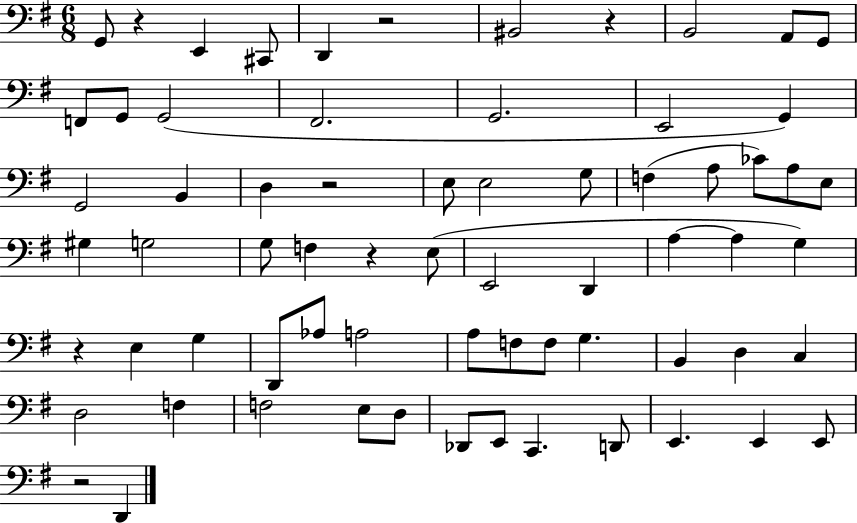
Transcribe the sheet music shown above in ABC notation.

X:1
T:
M:6/8
L:1/8
K:G clef=bass
G,, z2 E,,2 ^C,, | D,,2 z4 | ^B,,4 z2 | B,,4 A,, G,, |
=F,, G,, (G,,4 | F,,6 | G,,6 | E,,4 G,,2) |
G,,4 B,,2 | D,2 z4 | E, E,4 G, | (=F,2 A, _C) A, E, |
^G,2 =G,4 | G, =F,2 z2 (E, | E,,4 D,,2 | A,2- A,2 G,2) |
z2 E,2 G,2 | D,, _A, =A,4 | A, =F, =F, G,3 | B,,2 D,2 C,2 |
D,4 =F,2 | =F,4 E, D, | _D,, E,, C,,3 =D,, | E,,3 E,,2 E,, |
z4 D,,2 |]